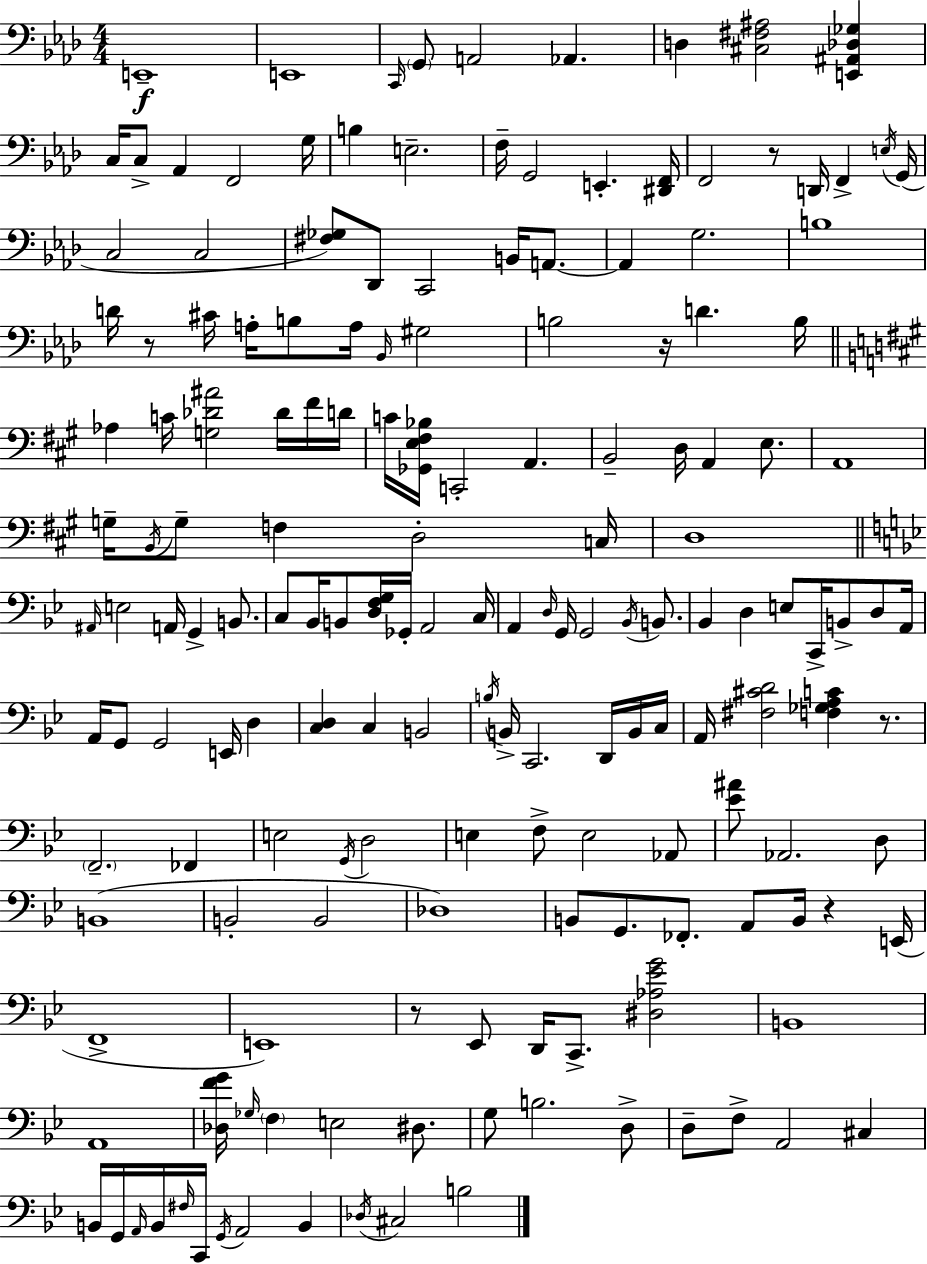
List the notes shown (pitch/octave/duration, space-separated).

E2/w E2/w {C2/s} G2/e A2/h Ab2/q. D3/q [C#3,F#3,A#3]/h [E2,A#2,Db3,Gb3]/q C3/s C3/e Ab2/q F2/h G3/s B3/q E3/h. F3/s G2/h E2/q. [D#2,F2]/s F2/h R/e D2/s F2/q {E3/s} G2/s C3/h C3/h [F#3,Gb3]/e Db2/e C2/h B2/s A2/e. A2/q G3/h. B3/w D4/s R/e C#4/s A3/s B3/e A3/s {Bb2/s} G#3/h B3/h R/s D4/q. B3/s Ab3/q C4/s [G3,Db4,A#4]/h Db4/s F#4/s D4/s C4/s [Gb2,E3,F#3,Bb3]/s C2/h A2/q. B2/h D3/s A2/q E3/e. A2/w G3/s {B2/s} G3/e F3/q D3/h C3/s D3/w {A#2/s} E3/h A2/s G2/q B2/e. C3/e Bb2/s B2/e [D3,F3,G3]/s Gb2/s A2/h C3/s A2/q {D3/s} G2/s G2/h {Bb2/s} B2/e. Bb2/q D3/q E3/e C2/s B2/e D3/e A2/s A2/s G2/e G2/h E2/s D3/q [C3,D3]/q C3/q B2/h {B3/s} B2/s C2/h. D2/s B2/s C3/s A2/s [F#3,C#4,D4]/h [F3,Gb3,A3,C4]/q R/e. F2/h. Fb2/q E3/h {G2/s} D3/h E3/q F3/e E3/h Ab2/e [Eb4,A#4]/e Ab2/h. D3/e B2/w B2/h B2/h Db3/w B2/e G2/e. Fb2/e. A2/e B2/s R/q E2/s F2/w E2/w R/e Eb2/e D2/s C2/e. [D#3,Ab3,Eb4,G4]/h B2/w A2/w [Db3,F4,G4]/s {Gb3/s} F3/q E3/h D#3/e. G3/e B3/h. D3/e D3/e F3/e A2/h C#3/q B2/s G2/s {A2/s} B2/s {F#3/s} C2/s {G2/s} A2/h B2/q {Db3/s} C#3/h B3/h